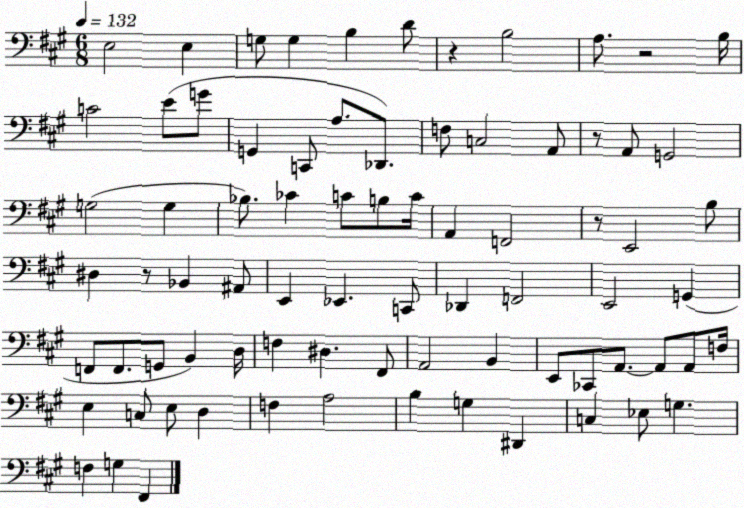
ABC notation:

X:1
T:
M:6/8
L:1/8
Q:1/4=132
K:A clef=bass
E,4 E,2 | =G, =G,2 B,2 D | z2 B,4 | A,3/2 z4 B,/2 |
=C4 (E =G | =G,,2 =C,, A,3/2 _D,,3/2) | =F, =C,4 A,, | z A,, =G,,4 |
(=G,4 =G,2 | _B,3/2) _C2 =C =B, =C/2 | A,,2 =F,,4 | z E,,4 B, |
^D,2 z _B,,2 ^A,, | E,,2 _E,,3 =C,, | _D,,2 =F,,4 | E,,4 (=G,,2 |
=F,, =F,,3/2 =G,, B,,2) D,/2 | =F,2 ^D,3 ^F,, | A,,4 B,,2 | E,, _C,, A,,3/2- A,, A,, =F,/2 |
E,2 =C, E, D,2 | =F,2 A,4 | B,2 =G,2 ^D,,2 | =C,2 _E, =G,3 |
=F,2 =G,2 ^F,,2 |]